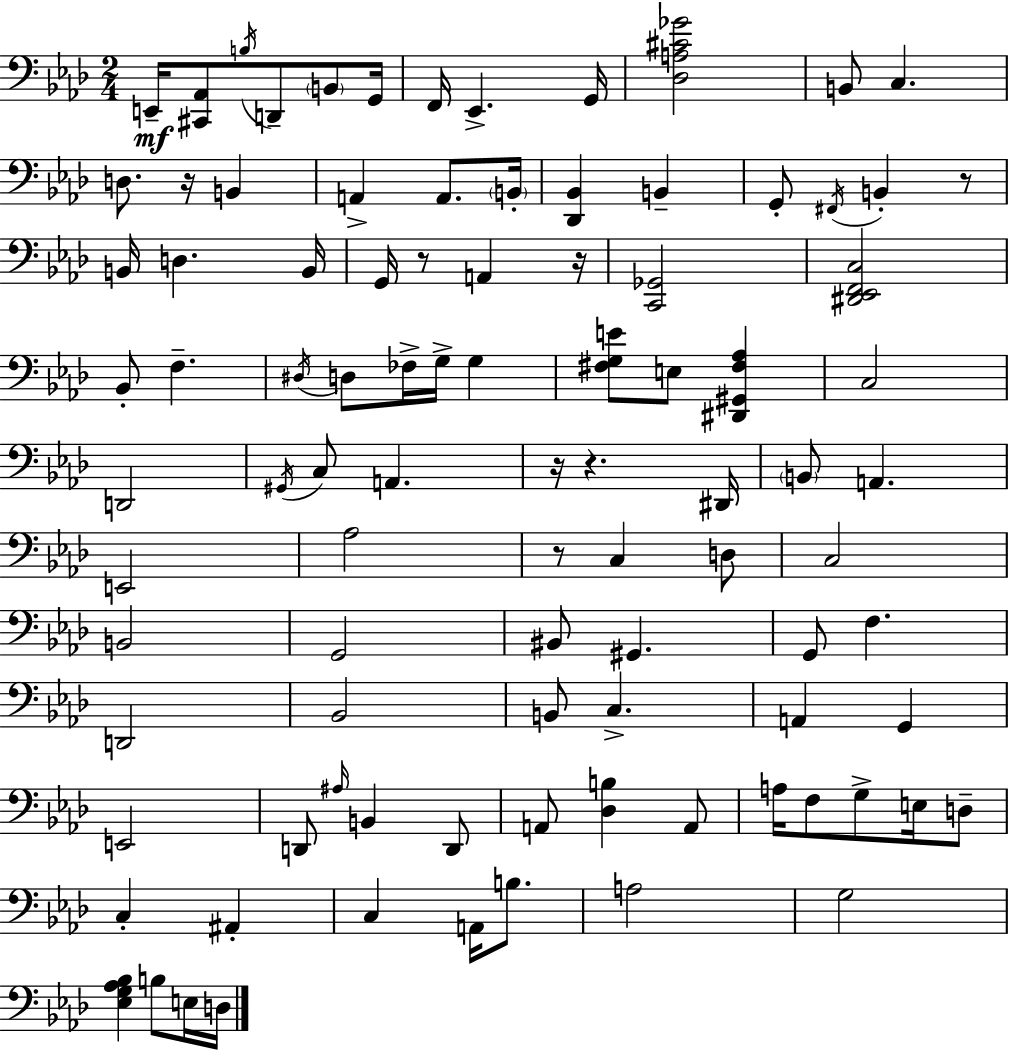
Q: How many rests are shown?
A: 7